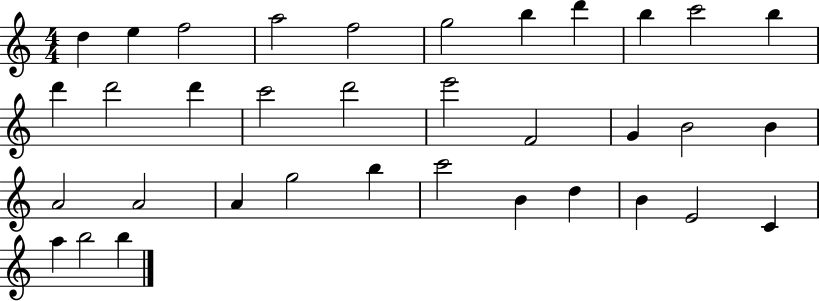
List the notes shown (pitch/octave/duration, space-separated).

D5/q E5/q F5/h A5/h F5/h G5/h B5/q D6/q B5/q C6/h B5/q D6/q D6/h D6/q C6/h D6/h E6/h F4/h G4/q B4/h B4/q A4/h A4/h A4/q G5/h B5/q C6/h B4/q D5/q B4/q E4/h C4/q A5/q B5/h B5/q